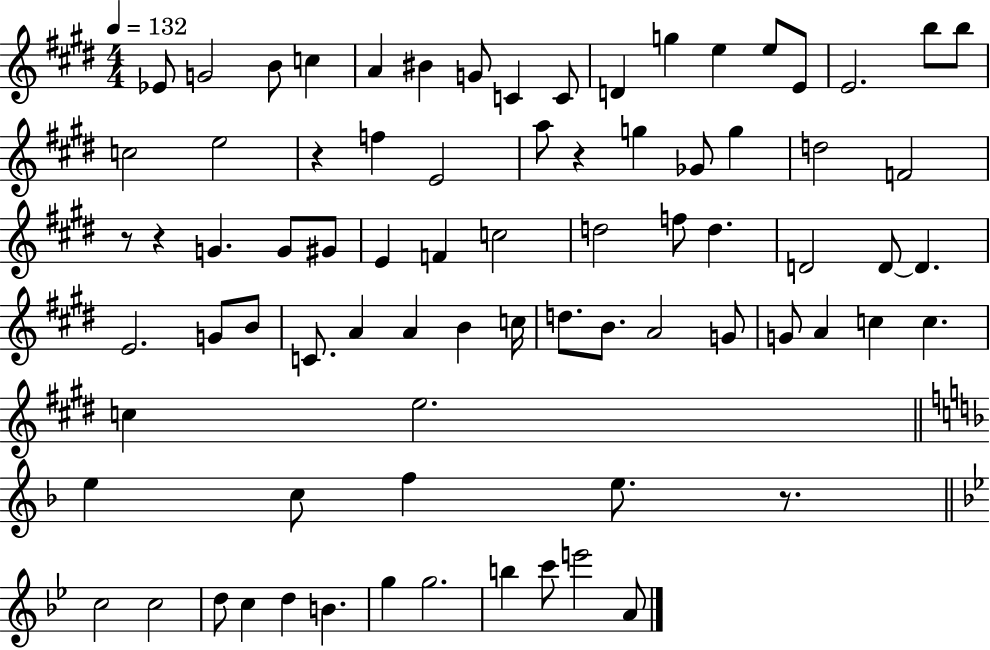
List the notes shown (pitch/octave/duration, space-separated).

Eb4/e G4/h B4/e C5/q A4/q B#4/q G4/e C4/q C4/e D4/q G5/q E5/q E5/e E4/e E4/h. B5/e B5/e C5/h E5/h R/q F5/q E4/h A5/e R/q G5/q Gb4/e G5/q D5/h F4/h R/e R/q G4/q. G4/e G#4/e E4/q F4/q C5/h D5/h F5/e D5/q. D4/h D4/e D4/q. E4/h. G4/e B4/e C4/e. A4/q A4/q B4/q C5/s D5/e. B4/e. A4/h G4/e G4/e A4/q C5/q C5/q. C5/q E5/h. E5/q C5/e F5/q E5/e. R/e. C5/h C5/h D5/e C5/q D5/q B4/q. G5/q G5/h. B5/q C6/e E6/h A4/e